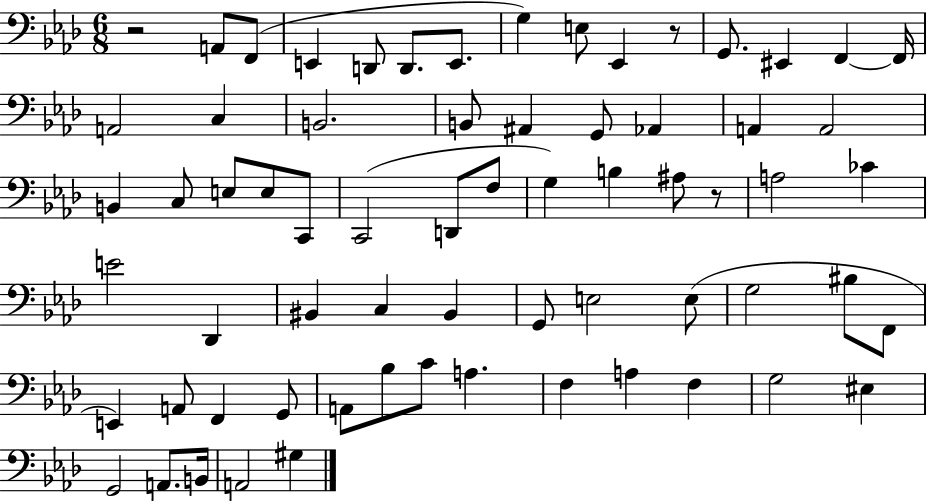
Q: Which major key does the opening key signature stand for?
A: Ab major